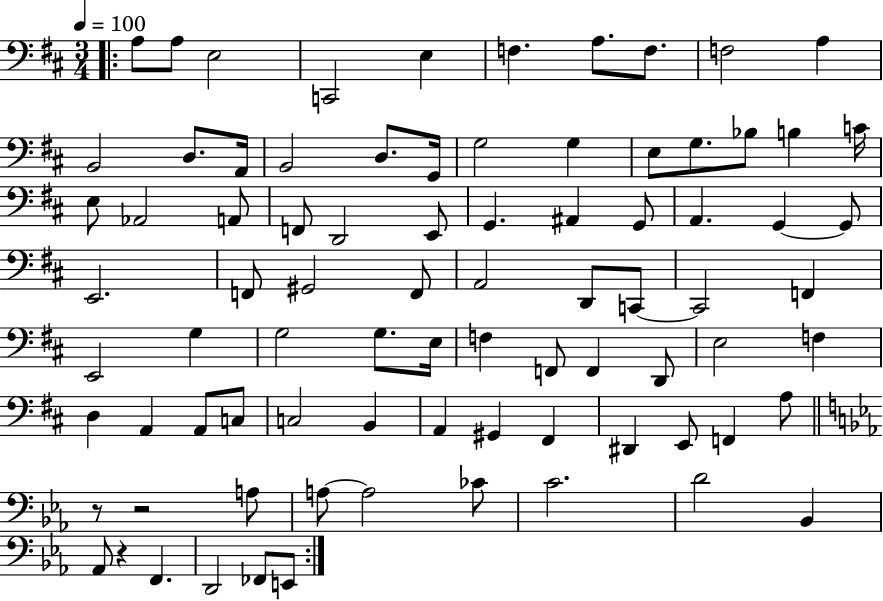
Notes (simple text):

A3/e A3/e E3/h C2/h E3/q F3/q. A3/e. F3/e. F3/h A3/q B2/h D3/e. A2/s B2/h D3/e. G2/s G3/h G3/q E3/e G3/e. Bb3/e B3/q C4/s E3/e Ab2/h A2/e F2/e D2/h E2/e G2/q. A#2/q G2/e A2/q. G2/q G2/e E2/h. F2/e G#2/h F2/e A2/h D2/e C2/e C2/h F2/q E2/h G3/q G3/h G3/e. E3/s F3/q F2/e F2/q D2/e E3/h F3/q D3/q A2/q A2/e C3/e C3/h B2/q A2/q G#2/q F#2/q D#2/q E2/e F2/q A3/e R/e R/h A3/e A3/e A3/h Cb4/e C4/h. D4/h Bb2/q Ab2/e R/q F2/q. D2/h Fb2/e E2/e